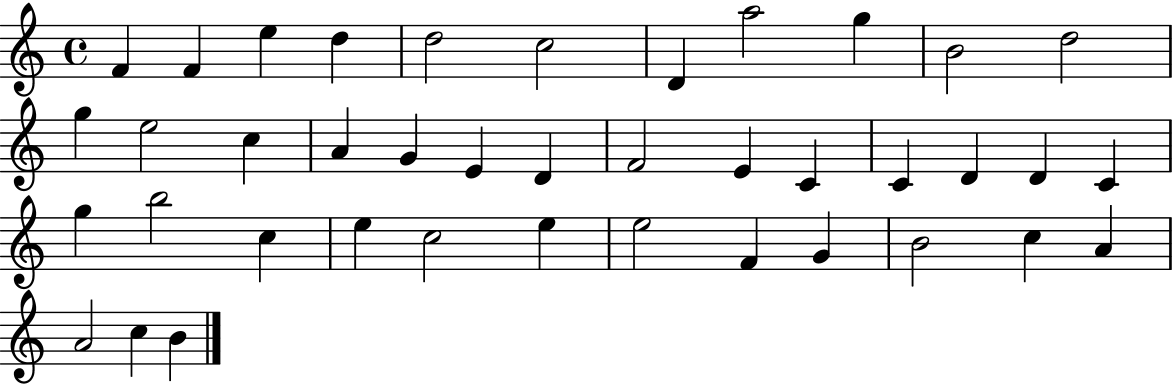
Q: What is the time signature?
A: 4/4